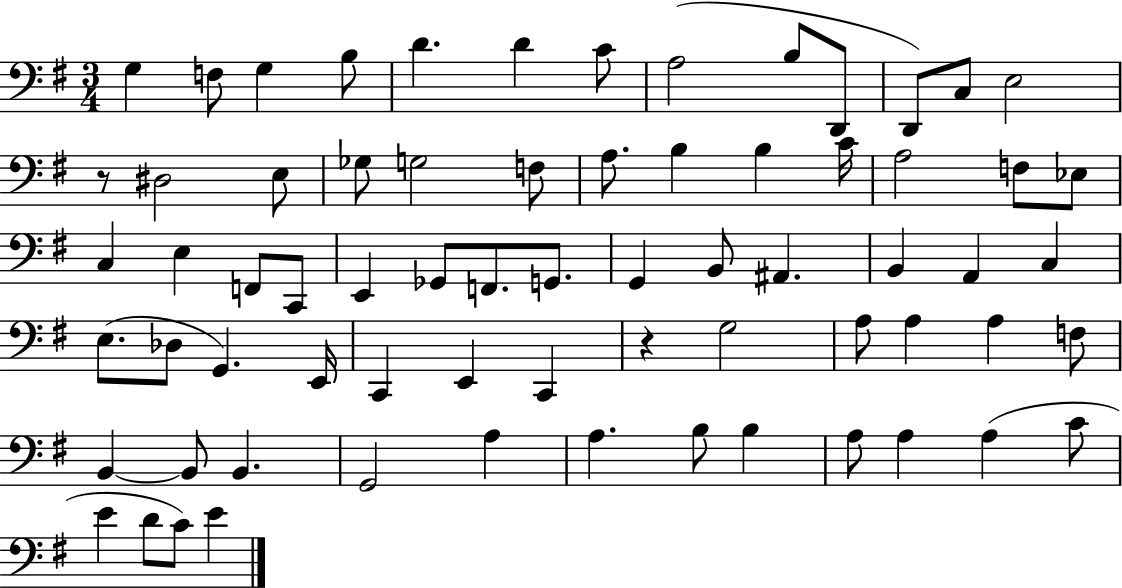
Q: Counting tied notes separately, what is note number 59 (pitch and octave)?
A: B3